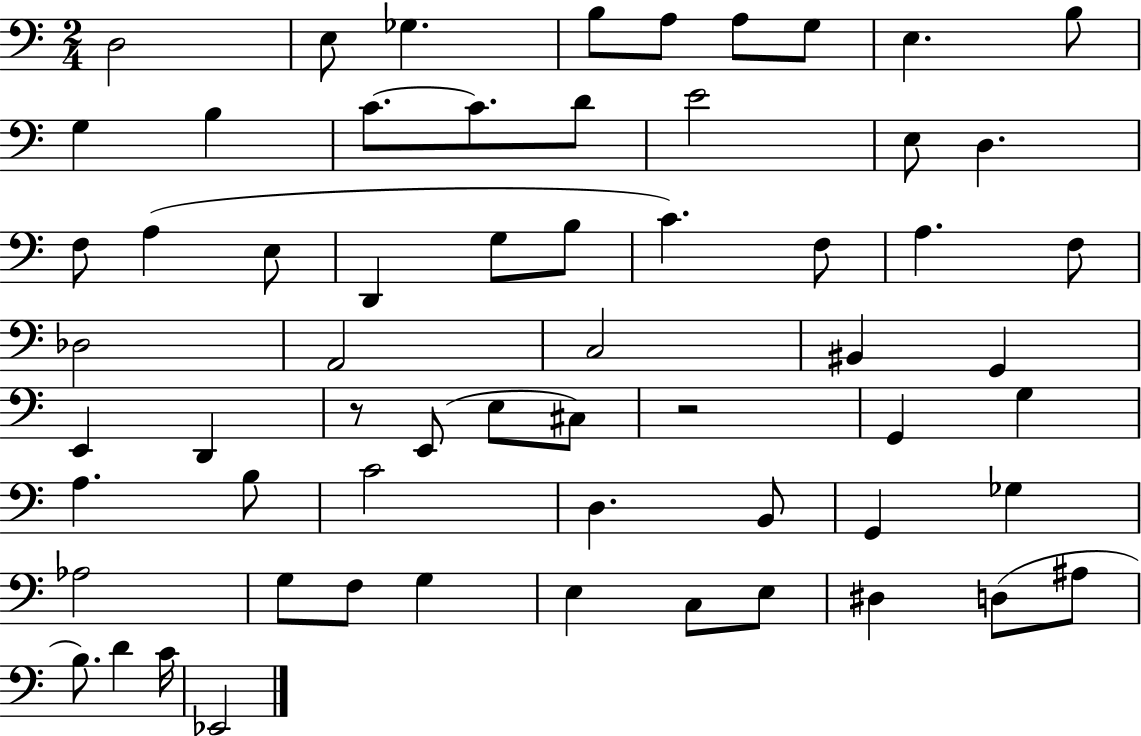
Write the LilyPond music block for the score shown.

{
  \clef bass
  \numericTimeSignature
  \time 2/4
  \key c \major
  d2 | e8 ges4. | b8 a8 a8 g8 | e4. b8 | \break g4 b4 | c'8.~ c'8. d'8 | e'2 | e8 d4. | \break f8 a4( e8 | d,4 g8 b8 | c'4.) f8 | a4. f8 | \break des2 | a,2 | c2 | bis,4 g,4 | \break e,4 d,4 | r8 e,8( e8 cis8) | r2 | g,4 g4 | \break a4. b8 | c'2 | d4. b,8 | g,4 ges4 | \break aes2 | g8 f8 g4 | e4 c8 e8 | dis4 d8( ais8 | \break b8.) d'4 c'16 | ees,2 | \bar "|."
}